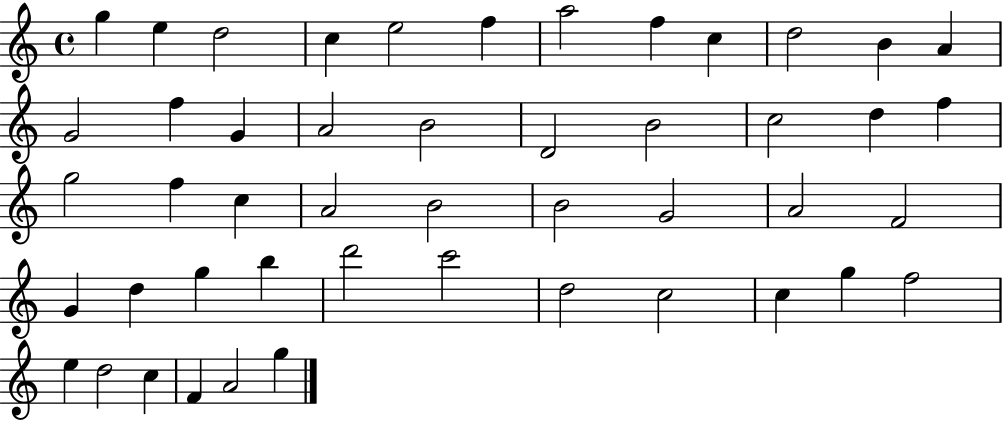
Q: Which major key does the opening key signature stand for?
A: C major